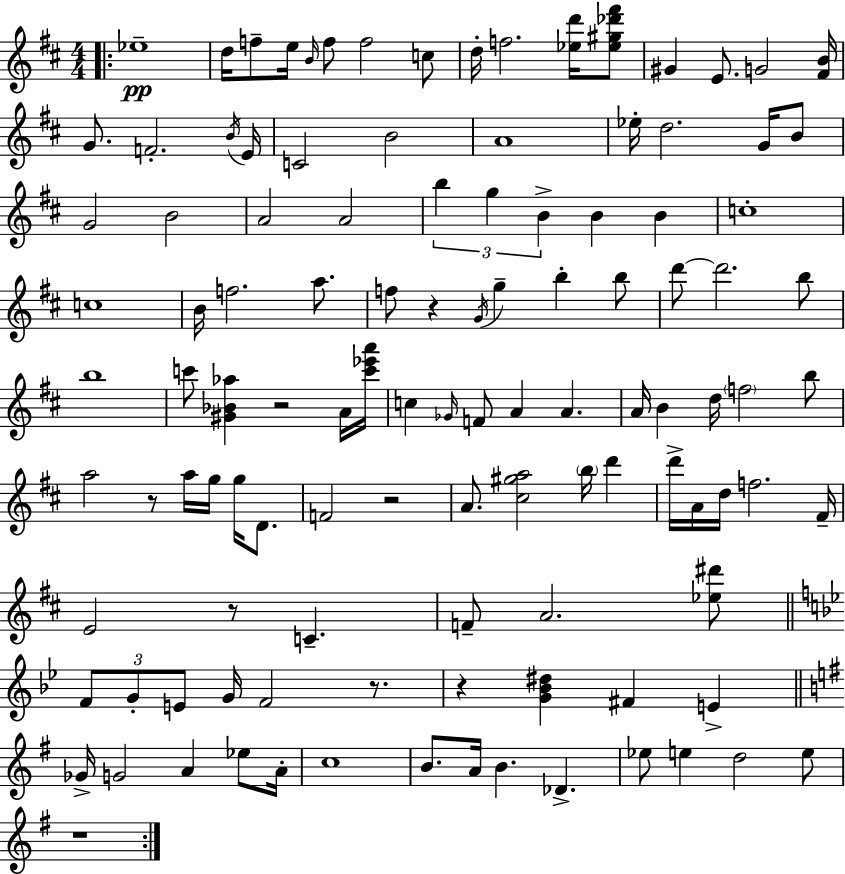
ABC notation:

X:1
T:
M:4/4
L:1/8
K:D
|: !pp!!tenuto!_e8 | d/2 !tenuto!=f e/2 {B/2} =f =f4 =c | .d/2 =f6 [_ed']/2 [_e^g_d'^f'] | ^G2 E3/2 =G4 [FB]/2 |
G3/2 .=F6 {/B/2} E/2 | =C4 B4 | A8 | ._e/2 d6 G/2 B |
G4 B4 | A4 A4 | (3b2 g2 !accent!B2 B2 B2 | .=c8 |
=c8 | B/2 =f6 a3/2 | =f z2 {/G/2} !tenuto!g2 .b2 b | d'- d'6 b |
b8 | =c' [^G_B_a]2 z4 =A/2 [=c'_e'=a']/2 | =c2 {_G/2} =F A2 A3 | A/2 B2 d/2 =f4 b |
a4 z a/2 g/2 g/2 D3/2 | =F4 z4 | A3/2 [c^ga]4 b/2 d'2 | !accent!d'/2 A/2 d/2 =f6 !tenuto!^F/2 |
E4 z !tenuto!=C3 | !tenuto!=F A6 [_e^d'] ||
K:Bb
(3F .G =E G/2 F4 z3/2 | z2 [GB^d]2 ^F2 !accent!=E2 ||
K:G
!accent!_G/2 =G4 A2 _e .A/2 | c8 | B3/2 A/2 B3 !accent!_D3 | _e =e2 d4 =e |
z8 :|